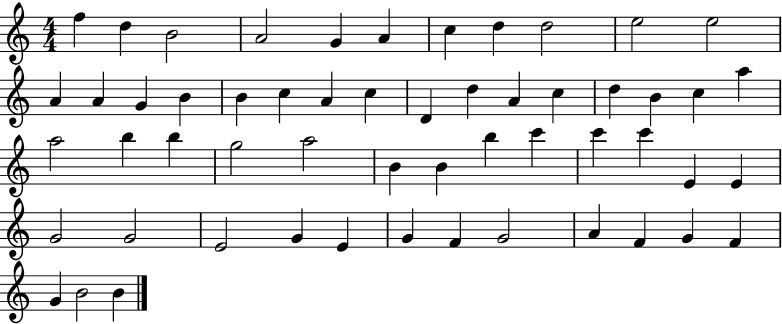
{
  \clef treble
  \numericTimeSignature
  \time 4/4
  \key c \major
  f''4 d''4 b'2 | a'2 g'4 a'4 | c''4 d''4 d''2 | e''2 e''2 | \break a'4 a'4 g'4 b'4 | b'4 c''4 a'4 c''4 | d'4 d''4 a'4 c''4 | d''4 b'4 c''4 a''4 | \break a''2 b''4 b''4 | g''2 a''2 | b'4 b'4 b''4 c'''4 | c'''4 c'''4 e'4 e'4 | \break g'2 g'2 | e'2 g'4 e'4 | g'4 f'4 g'2 | a'4 f'4 g'4 f'4 | \break g'4 b'2 b'4 | \bar "|."
}